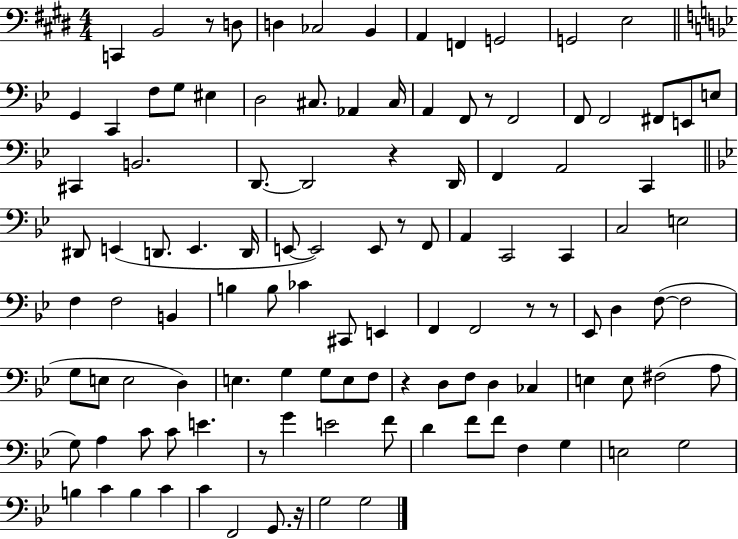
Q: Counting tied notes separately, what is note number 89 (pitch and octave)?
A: F4